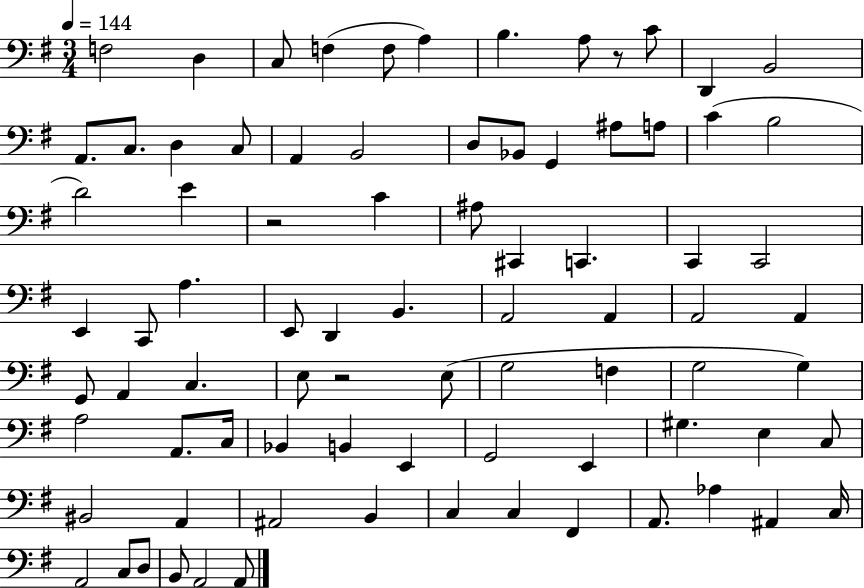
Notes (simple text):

F3/h D3/q C3/e F3/q F3/e A3/q B3/q. A3/e R/e C4/e D2/q B2/h A2/e. C3/e. D3/q C3/e A2/q B2/h D3/e Bb2/e G2/q A#3/e A3/e C4/q B3/h D4/h E4/q R/h C4/q A#3/e C#2/q C2/q. C2/q C2/h E2/q C2/e A3/q. E2/e D2/q B2/q. A2/h A2/q A2/h A2/q G2/e A2/q C3/q. E3/e R/h E3/e G3/h F3/q G3/h G3/q A3/h A2/e. C3/s Bb2/q B2/q E2/q G2/h E2/q G#3/q. E3/q C3/e B#2/h A2/q A#2/h B2/q C3/q C3/q F#2/q A2/e. Ab3/q A#2/q C3/s A2/h C3/e D3/e B2/e A2/h A2/e